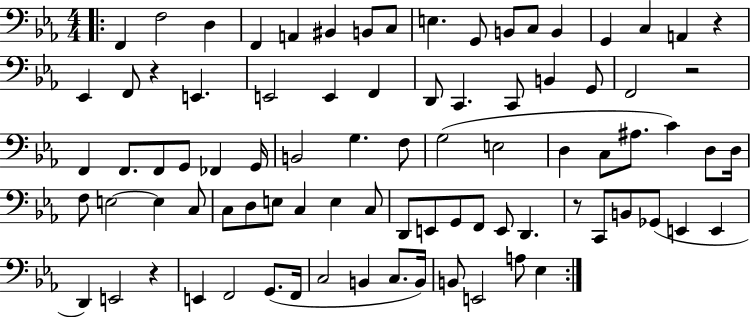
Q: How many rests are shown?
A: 5